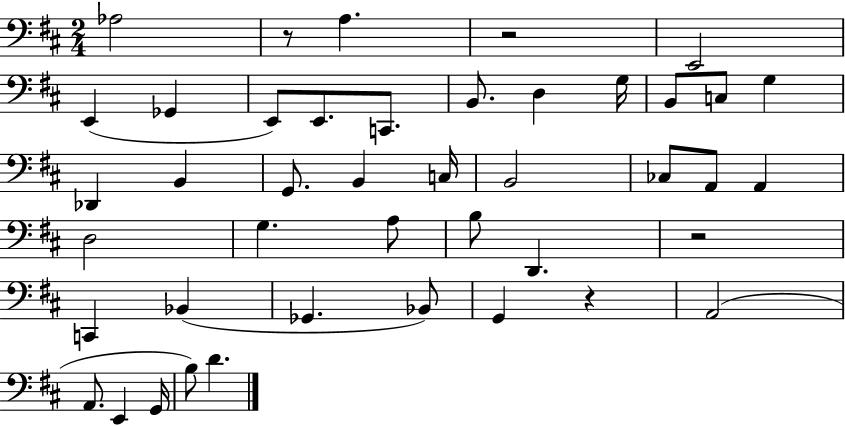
{
  \clef bass
  \numericTimeSignature
  \time 2/4
  \key d \major
  aes2 | r8 a4. | r2 | e,2 | \break e,4( ges,4 | e,8) e,8. c,8. | b,8. d4 g16 | b,8 c8 g4 | \break des,4 b,4 | g,8. b,4 c16 | b,2 | ces8 a,8 a,4 | \break d2 | g4. a8 | b8 d,4. | r2 | \break c,4 bes,4( | ges,4. bes,8) | g,4 r4 | a,2( | \break a,8. e,4 g,16 | b8) d'4. | \bar "|."
}